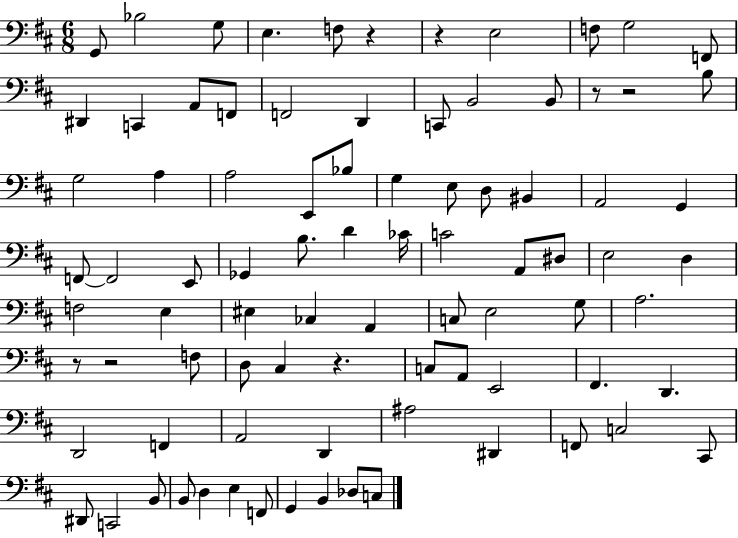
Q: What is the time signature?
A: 6/8